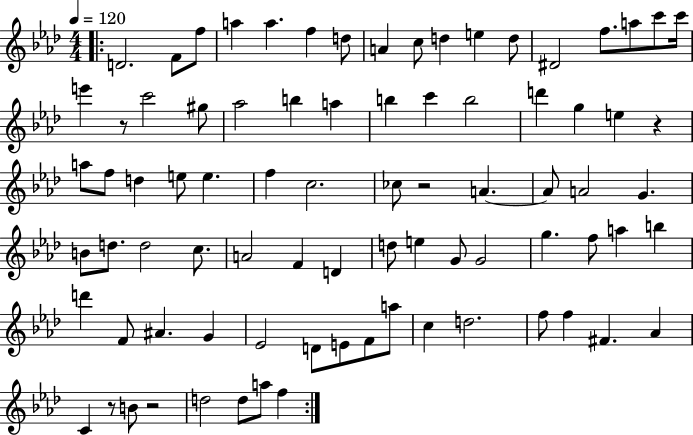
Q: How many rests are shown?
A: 5